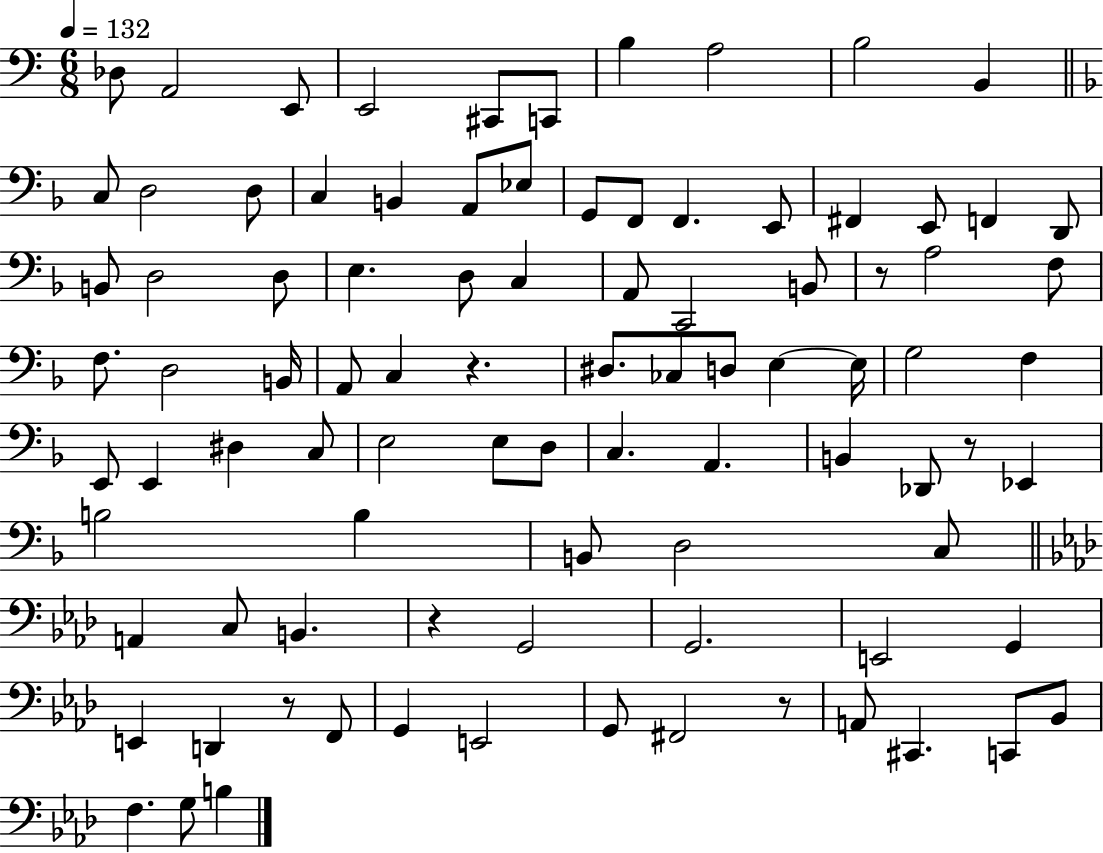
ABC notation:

X:1
T:
M:6/8
L:1/8
Q:1/4=132
K:C clef=bass
_D, A,,4 E,, | E,,4 ^C,, =C,, | B,2 A,4 | B,4 B,,2 ||
K:Dm clef=bass
C, D,4 D, | C,2 =B,,2 A,, _E, | G,, F,, F,,3 E,, | ^F,,2 E,, =F,,2 D,, |
=B,, D,4 D, | E,3 D, C,2 | A,, C,,4 =B,, | z A,4 F, |
F,3/2 D,4 =B,,/2 | A,, C,2 z3 | ^D,3/2 _C, =D, E,2- E,/2 | G,4 F,2 |
E,, E,,2 ^D,2 C, | E,4 E, D, | C,3 A,,3 | =B,,2 _D,, z _E,,2 |
=B,4 =B,2 | =B,, D,4 C, ||
K:Ab clef=bass
=A,,2 C, =B,,3 | z2 G,,4 | G,,6 | =E,,4 G,,2 |
=E,,2 =D,,2 z F,, | G,,2 =E,,4 | G,, ^F,,4 z | =A,, ^C,,3 =C,, B,, |
F,3 G, =B,2 |]